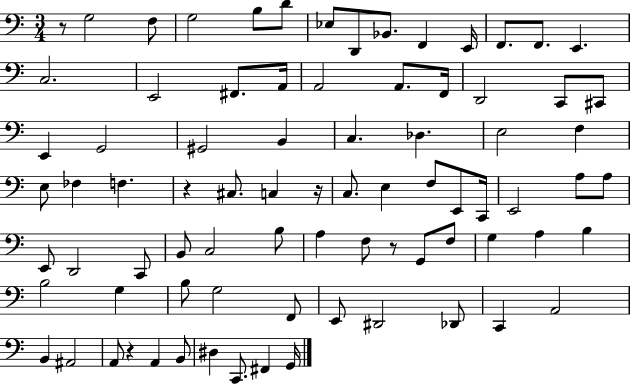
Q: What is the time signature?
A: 3/4